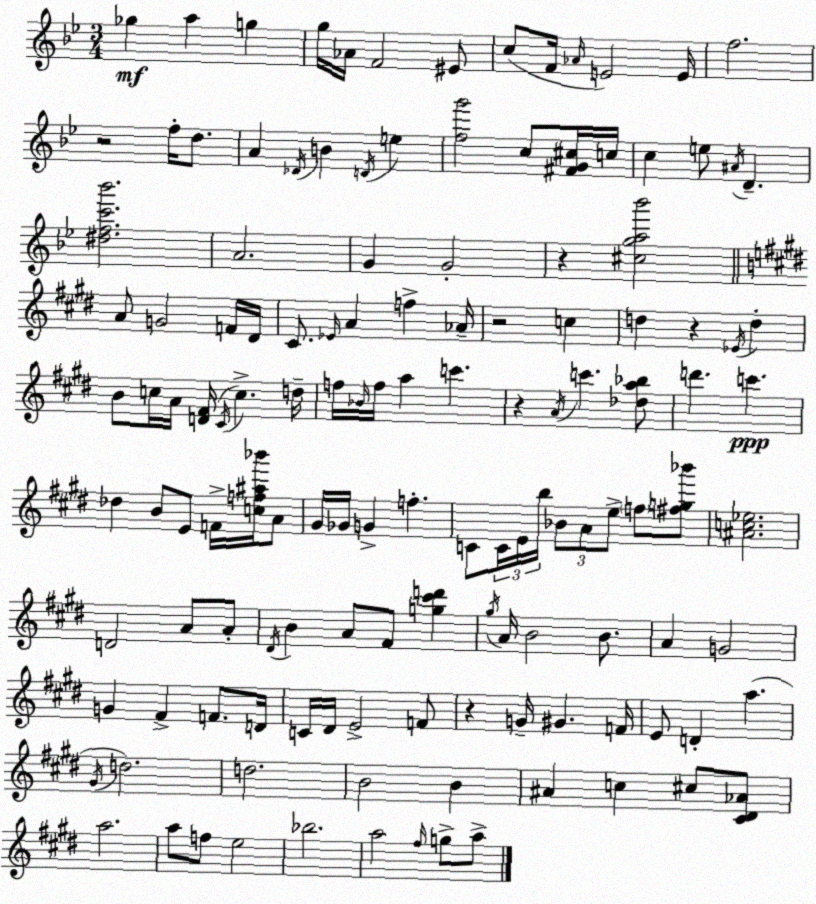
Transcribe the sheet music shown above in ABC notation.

X:1
T:
M:3/4
L:1/8
K:Gm
!mf!_g2 a2 =g2 | g/2 _A/2 F4 ^E | (c F/2 {_A/2} =E4) =E/2 | f6 |
z4 .f/2 d3/2 | A2 {/_D/2} =B2 {/=D/2} =e2 | [fg']4 c [^FG^c]/2 =c/2 | c2 =e {/^A/2} !tenuto!D3 |
[^dfc'b']6 | A6 | G2 .G4 | z2 [^cgab']4 ||
K:E
A =G4 =F/2 D/2 | C3/2 {_E/2} A2 !accent!=f2 !tenuto!_A/2 | z4 =c2 | =d2 z2 {/_E/2} .=d2 |
B =c/2 A/2 ([=DF]/2 {/^C/2} !accent!=c3) !tenuto!=d/2 | =f/2 {_B/2} =f/2 a2 =c'3 | z2 {/A/2} =c'3 [_da_b] | =d'3 !ppp!=c'3 |
_d2 B E !accent!=F/2 [=c=f^a_b']/2 =A | G/2 _G/2 !accent!=G2 .=f3 | =C (3=C/2 E/2 b/2 (3_B A !accent!e =f [^f=g_b'] | [^A=c_e]6 |
=D4 A .A | {/D/2} B2 A F [=gc'=d']2 | {/g/2} A/2 B4 B3/2 | A2 =G4 |
=G2 !accent!F2 =F3/2 =D/2 | =C/2 D/2 !accent!E4 =F | z2 !tenuto!=G/2 ^G3 =F/2 | E .=D2 (a3 |
{/G/2} =d6) | =d6 | B4 B2 | ^A2 =c2 ^c [^CD_A] |
a6 | a =f e4 | _b6 | a4 {f/2} !accent!=g !accent!a |]